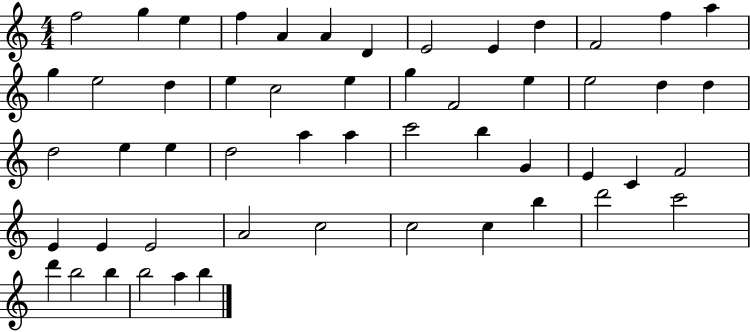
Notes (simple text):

F5/h G5/q E5/q F5/q A4/q A4/q D4/q E4/h E4/q D5/q F4/h F5/q A5/q G5/q E5/h D5/q E5/q C5/h E5/q G5/q F4/h E5/q E5/h D5/q D5/q D5/h E5/q E5/q D5/h A5/q A5/q C6/h B5/q G4/q E4/q C4/q F4/h E4/q E4/q E4/h A4/h C5/h C5/h C5/q B5/q D6/h C6/h D6/q B5/h B5/q B5/h A5/q B5/q